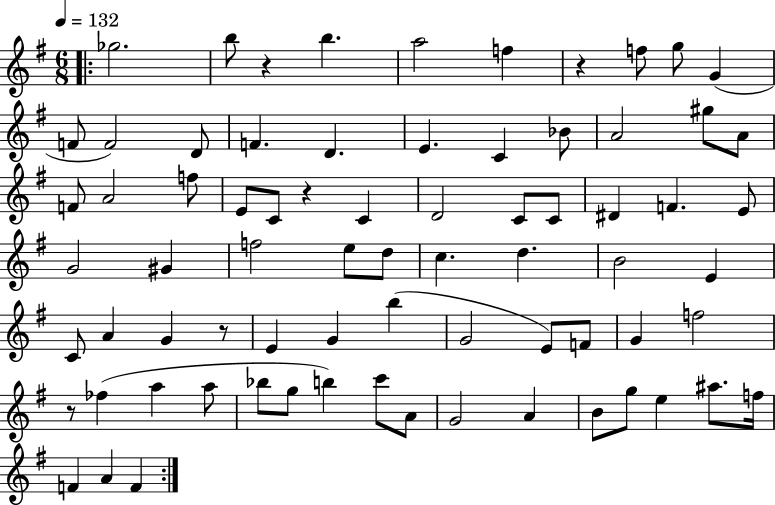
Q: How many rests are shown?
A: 5